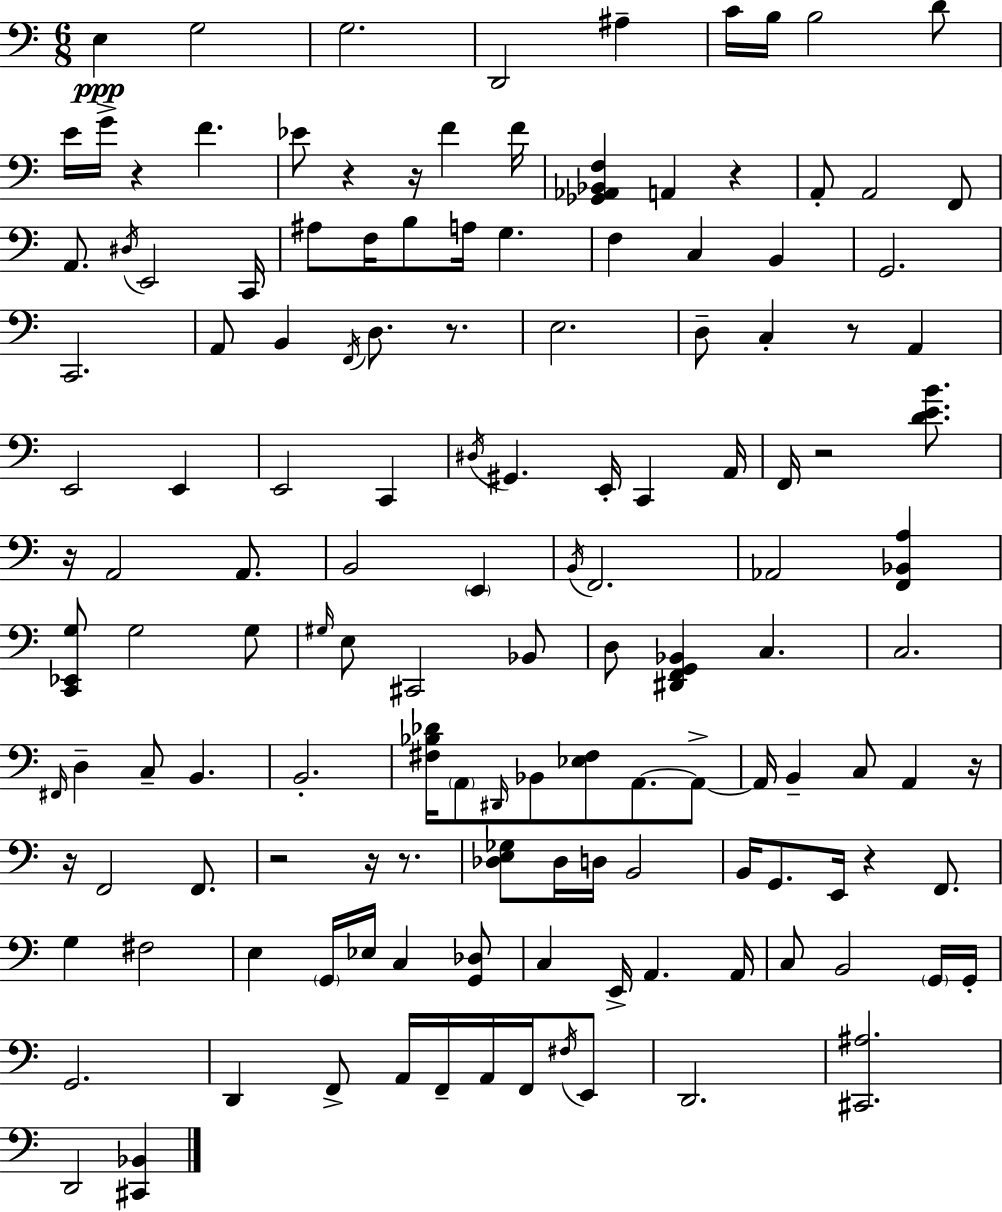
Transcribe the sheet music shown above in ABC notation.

X:1
T:
M:6/8
L:1/8
K:C clef=bass
!ppp!E,2 G,4 | G,6 | D,,4 !tenuto!^A,2 | C/2 B,/2 B,4 D |
E/2 !accent!G/2 z2 F3 | _E z2 z/2 F2 F/2 | [_G,,_A,,_B,,F,]2 =A,,2 z2 | .A,, A,,4 F,, |
A,,3/2 {/^D,/2} E,,4 C,,/2 | ^A, F,/2 B, =A,/2 G,3 | F,2 C,2 B,,2 | G,,6 |
C,,6 | A,, B,,2 {/F,,/2} D,3/2 z3/2 | E,6 | !tenuto!D, .C,2 z A,,2 |
E,,4 E,,2 | E,,4 C,,2 | {/^D,/2} ^G,,3 .E,,/2 C,,2 A,,/2 | F,,/2 z4 [DEB]3/2 |
z/2 A,,4 A,,3/2 | B,,4 E,,2 | {/B,,/2} F,,6 | _A,,4 [F,,_B,,=A,]2 |
[C,,_E,,G,] G,4 G, | {^G,/2} E, ^C,,4 _B,, | D, [^D,,F,,G,,_B,,]2 C,3 | C,6 |
{^F,,/2} !tenuto!D,2 !tenuto!C, B,,3 | .B,,6 | [^F,_B,_D]/2 A,, {^D,,/2} _B,, [_E,^F,] A,,3/2- !accent!A,,- | A,,/2 !tenuto!B,,2 C, A,,2 z/2 |
z/2 F,,4 F,,3/2 | z4 z/2 z3/2 | [_D,E,_G,] _D,/2 =D,/2 B,,4 | B,,/2 G,,3/2 E,,/2 z2 F,,3/2 |
G,2 ^F,4 | E,2 G,,/2 _E,/2 C,2 [G,,_D,] | C,2 !accent!E,,/2 A,,3 A,,/2 | C, B,,4 G,,/2 .G,,/2 |
G,,6 | D,,2 !accent!F,, A,,/2 !tenuto!F,,/2 A,,/2 F,,/2 {/^F,/2} E,, | D,,6 | [^C,,^A,]6 |
D,,4 [^C,,_B,,]2 |]